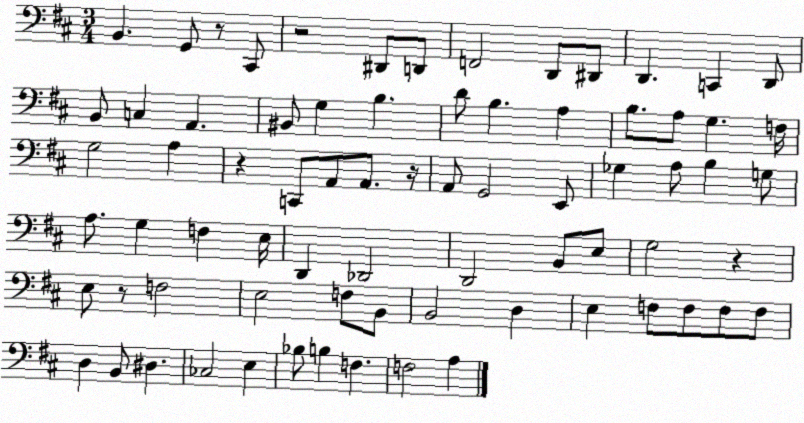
X:1
T:
M:3/4
L:1/8
K:D clef=bass
B,,3 G,, z C,, | z4 ^D,, =D,, | =F,,4 D,, ^D,, | D,,3 =C,,2 D,, |
B,, =C,2 A,,3 | ^B,, G,2 =B,3 | D B,3 A,2 | B,3/2 A, G,3 =F,/2 |
G,4 A,2 | z2 =C,, A,, A,,3/2 z/2 | A,, G,,4 E,, | _G,2 A, B,2 =G, |
A,3/2 G,2 =F,2 E,/2 | D,,2 _D,,4 | D,,4 B,, E, | G,4 z2 |
E, z =F,4 | E,4 =F, B,, | B,,4 D,2 | E,2 =F, =F, =F, =F, |
D,2 B,, ^D,3 | _C,4 E,2 | _B, =B,2 =F,3 | =F,4 A,2 |]